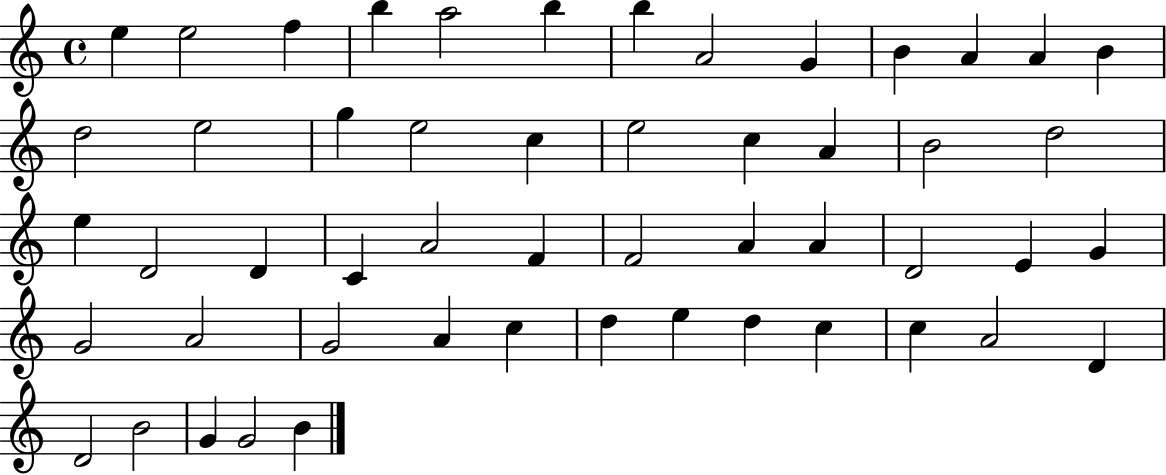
{
  \clef treble
  \time 4/4
  \defaultTimeSignature
  \key c \major
  e''4 e''2 f''4 | b''4 a''2 b''4 | b''4 a'2 g'4 | b'4 a'4 a'4 b'4 | \break d''2 e''2 | g''4 e''2 c''4 | e''2 c''4 a'4 | b'2 d''2 | \break e''4 d'2 d'4 | c'4 a'2 f'4 | f'2 a'4 a'4 | d'2 e'4 g'4 | \break g'2 a'2 | g'2 a'4 c''4 | d''4 e''4 d''4 c''4 | c''4 a'2 d'4 | \break d'2 b'2 | g'4 g'2 b'4 | \bar "|."
}